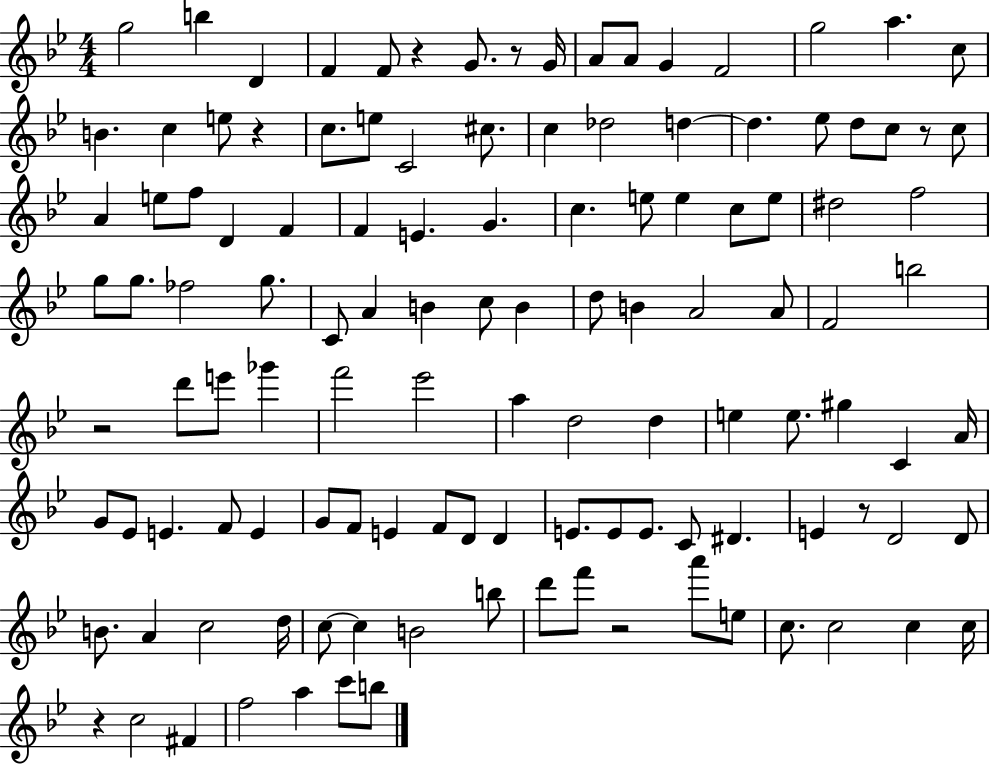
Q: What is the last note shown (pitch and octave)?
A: B5